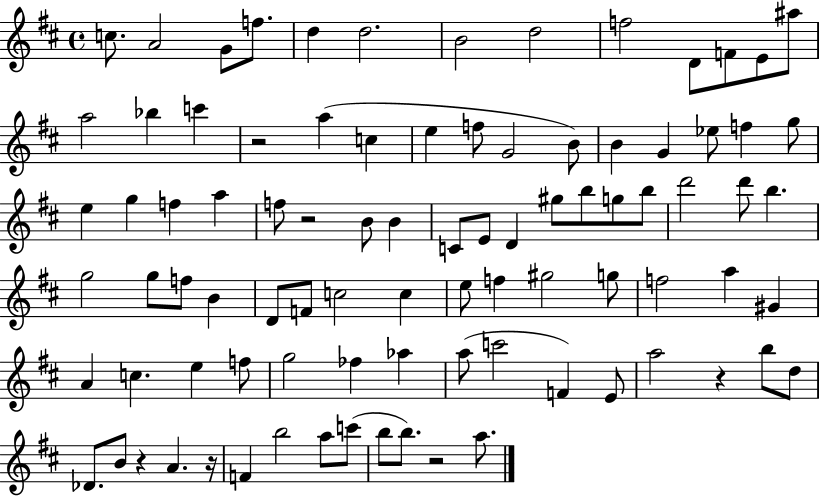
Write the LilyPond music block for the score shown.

{
  \clef treble
  \time 4/4
  \defaultTimeSignature
  \key d \major
  c''8. a'2 g'8 f''8. | d''4 d''2. | b'2 d''2 | f''2 d'8 f'8 e'8 ais''8 | \break a''2 bes''4 c'''4 | r2 a''4( c''4 | e''4 f''8 g'2 b'8) | b'4 g'4 ees''8 f''4 g''8 | \break e''4 g''4 f''4 a''4 | f''8 r2 b'8 b'4 | c'8 e'8 d'4 gis''8 b''8 g''8 b''8 | d'''2 d'''8 b''4. | \break g''2 g''8 f''8 b'4 | d'8 f'8 c''2 c''4 | e''8 f''4 gis''2 g''8 | f''2 a''4 gis'4 | \break a'4 c''4. e''4 f''8 | g''2 fes''4 aes''4 | a''8( c'''2 f'4) e'8 | a''2 r4 b''8 d''8 | \break des'8. b'8 r4 a'4. r16 | f'4 b''2 a''8 c'''8( | b''8 b''8.) r2 a''8. | \bar "|."
}